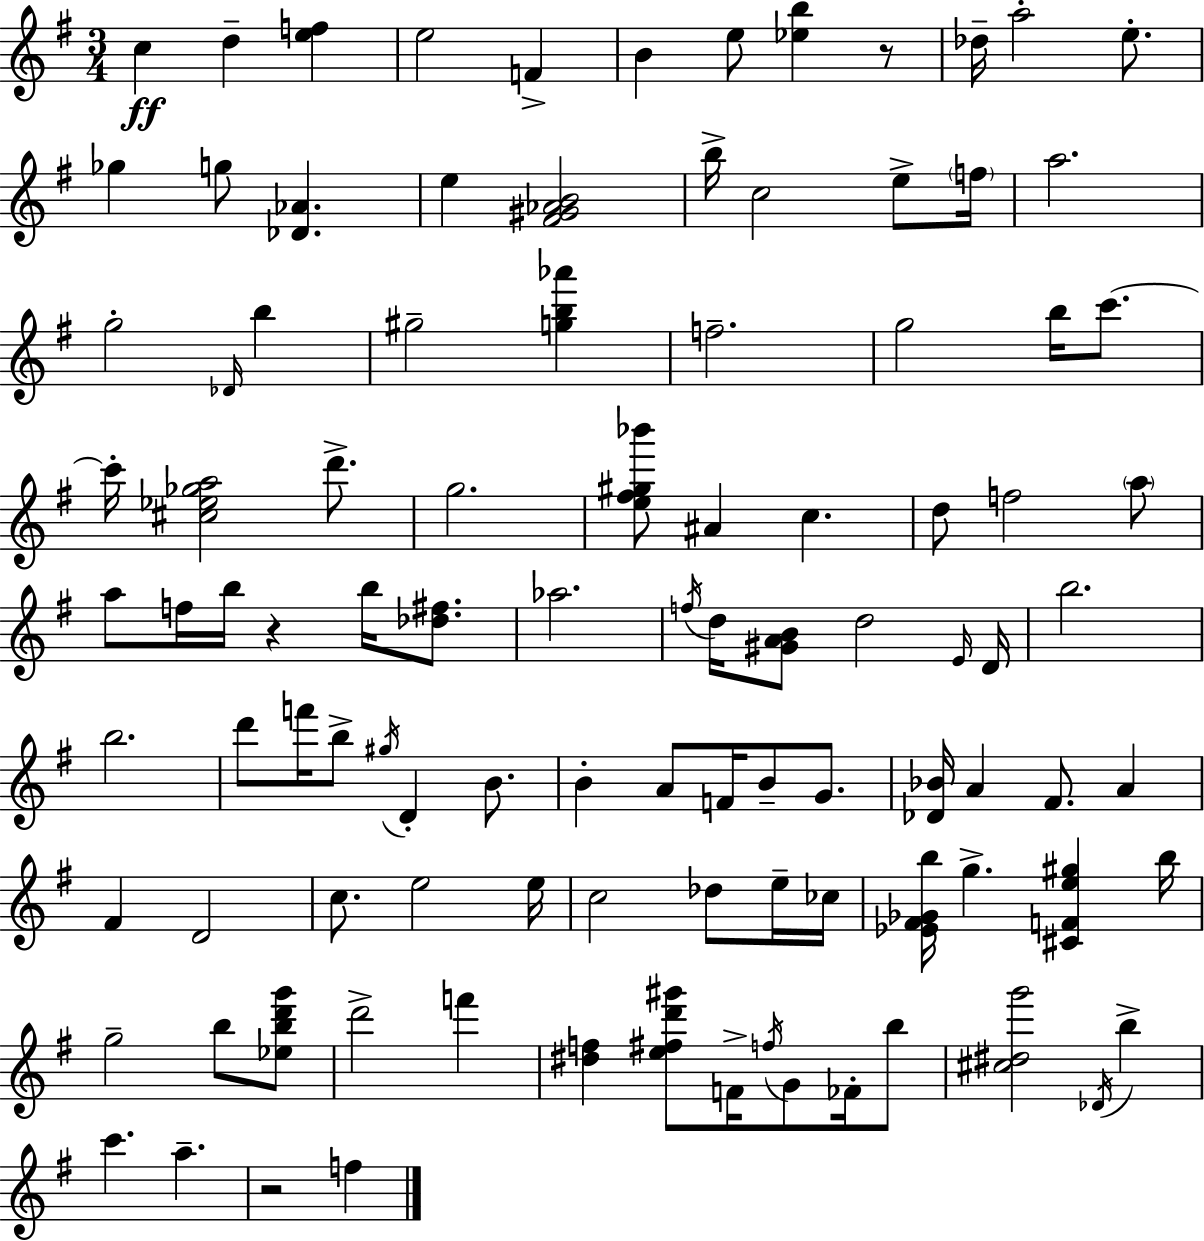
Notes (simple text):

C5/q D5/q [E5,F5]/q E5/h F4/q B4/q E5/e [Eb5,B5]/q R/e Db5/s A5/h E5/e. Gb5/q G5/e [Db4,Ab4]/q. E5/q [F#4,G#4,Ab4,B4]/h B5/s C5/h E5/e F5/s A5/h. G5/h {Db4/s} B5/q G#5/h [G5,B5,Ab6]/q F5/h. G5/h B5/s C6/e. C6/s [C#5,Eb5,Gb5,A5]/h D6/e. G5/h. [E5,F#5,G#5,Bb6]/e A#4/q C5/q. D5/e F5/h A5/e A5/e F5/s B5/s R/q B5/s [Db5,F#5]/e. Ab5/h. {F5/s} D5/s [G#4,A4,B4]/e D5/h {E4/s} D4/s B5/h. B5/h. D6/e F6/s B5/e {G#5/s} D4/q B4/e. B4/q A4/e F4/s B4/e G4/e. [Db4,Bb4]/s A4/q F#4/e. A4/q F#4/q D4/h C5/e. E5/h E5/s C5/h Db5/e E5/s Cb5/s [Eb4,F#4,Gb4,B5]/s G5/q. [C#4,F4,E5,G#5]/q B5/s G5/h B5/e [Eb5,B5,D6,G6]/e D6/h F6/q [D#5,F5]/q [E5,F#5,D6,G#6]/e F4/s {F5/s} G4/e Fb4/s B5/e [C#5,D#5,G6]/h {Db4/s} B5/q C6/q. A5/q. R/h F5/q